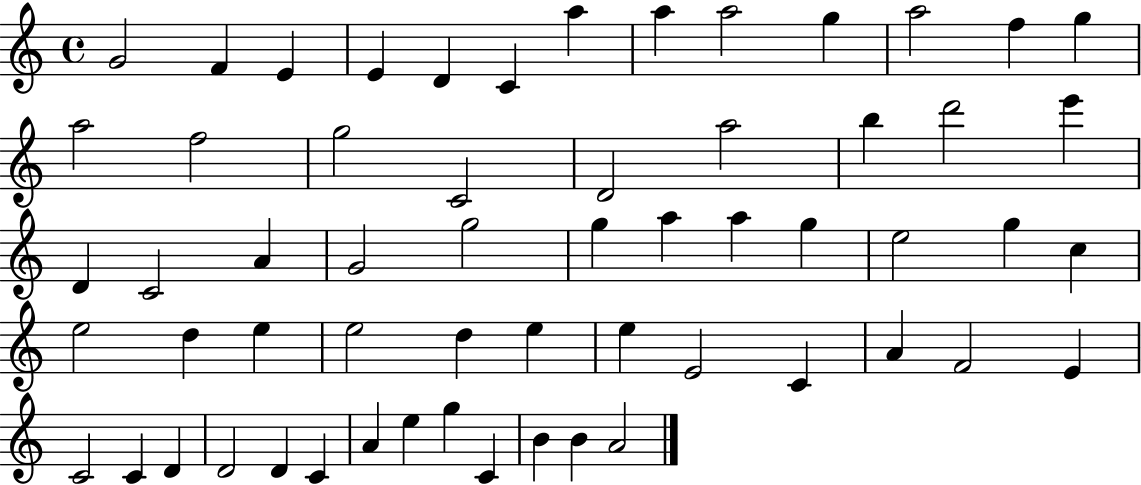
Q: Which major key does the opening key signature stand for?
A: C major